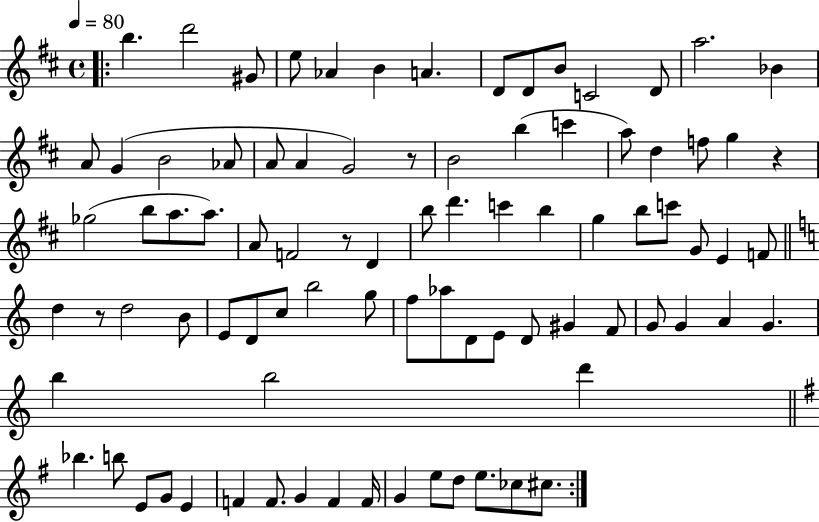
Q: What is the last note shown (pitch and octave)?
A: C#5